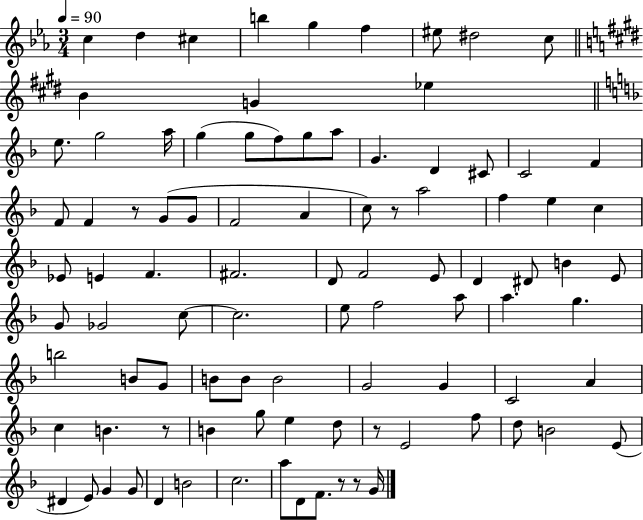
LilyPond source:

{
  \clef treble
  \numericTimeSignature
  \time 3/4
  \key ees \major
  \tempo 4 = 90
  c''4 d''4 cis''4 | b''4 g''4 f''4 | eis''8 dis''2 c''8 | \bar "||" \break \key e \major b'4 g'4 ees''4 | \bar "||" \break \key f \major e''8. g''2 a''16 | g''4( g''8 f''8) g''8 a''8 | g'4. d'4 cis'8 | c'2 f'4 | \break f'8 f'4 r8 g'8( g'8 | f'2 a'4 | c''8) r8 a''2 | f''4 e''4 c''4 | \break ees'8 e'4 f'4. | fis'2. | d'8 f'2 e'8 | d'4 dis'8 b'4 e'8 | \break g'8 ges'2 c''8~ | c''2. | e''8 f''2 a''8 | a''4. g''4. | \break b''2 b'8 g'8 | b'8 b'8 b'2 | g'2 g'4 | c'2 a'4 | \break c''4 b'4. r8 | b'4 g''8 e''4 d''8 | r8 e'2 f''8 | d''8 b'2 e'8( | \break dis'4 e'8) g'4 g'8 | d'4 b'2 | c''2. | a''8 d'8 f'8. r8 r8 g'16 | \break \bar "|."
}